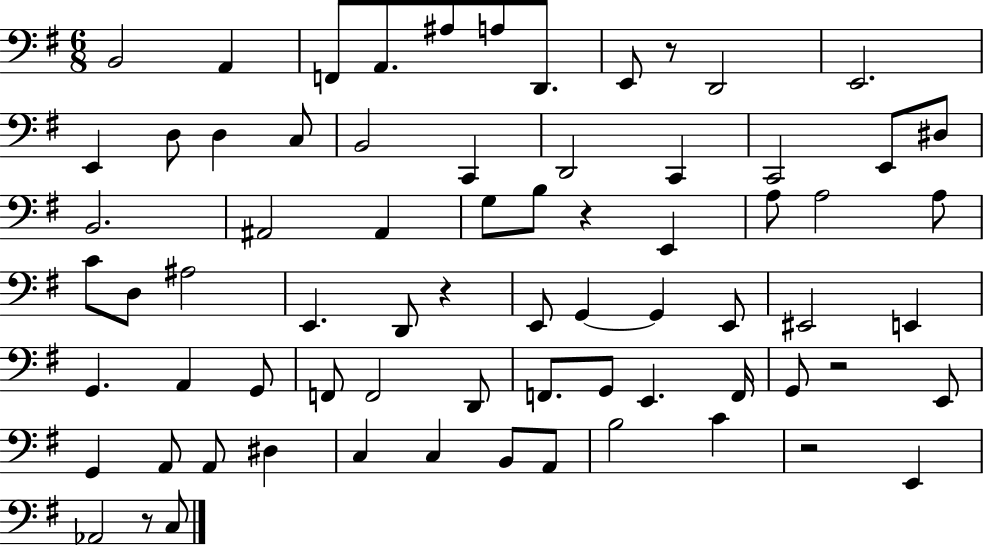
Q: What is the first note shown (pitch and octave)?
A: B2